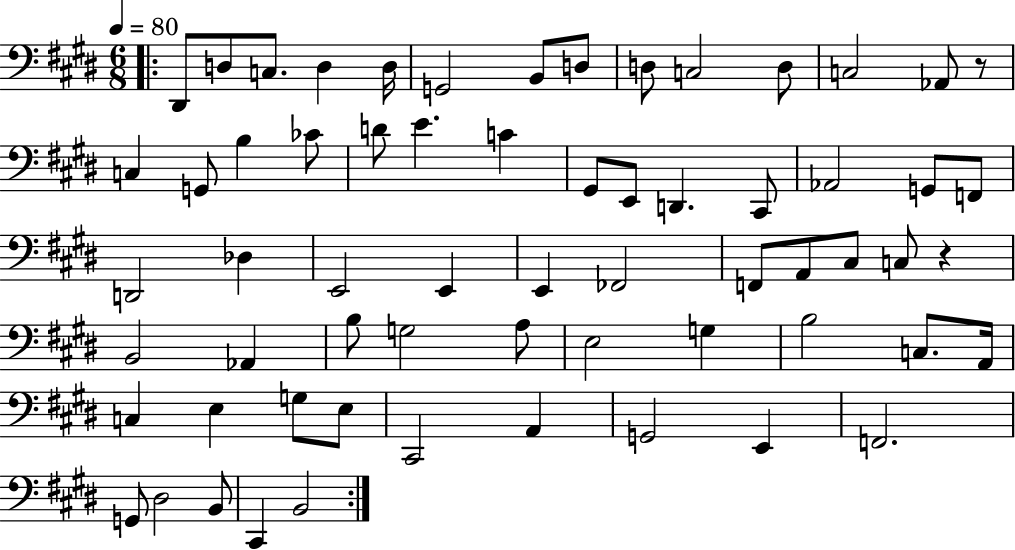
X:1
T:
M:6/8
L:1/8
Q:1/4=80
K:E clef=bass
|: D,, =D, =C,3/2 =D,2 =D,/2 | =G,,4 B,, =D, | =D, =C,4 =D, | =C,4 _A,, z |
=C,2 =G,, B,2 _C | =D E3 =C2 | G,, E,, =D,,3 C,, | _A,,4 =G,, =F,, |
=D,,4 _D,2 | E,,4 E,,2 | E,,2 _F,,4 | =F,, A,, C, =C, z2 |
B,,4 _A,,2 | B, =G,4 A, | E,4 =G,2 | B,4 =C,3/2 A,,/2 |
=C,2 E,2 =G, E, | C,,4 A,,2 | =G,,4 E,,2 | =F,,6 |
=G,, D,4 B,, | C,,2 B,,4 :|